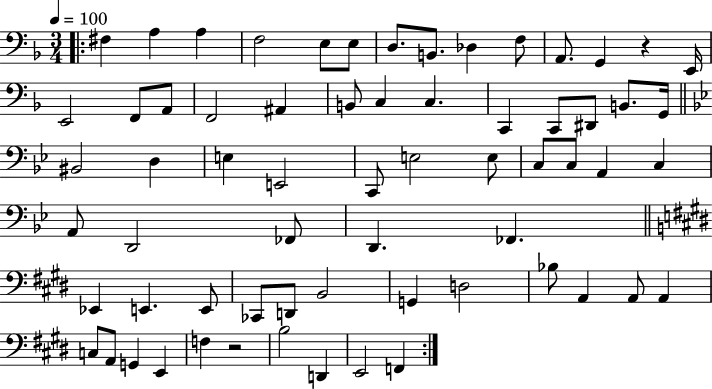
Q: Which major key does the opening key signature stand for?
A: F major